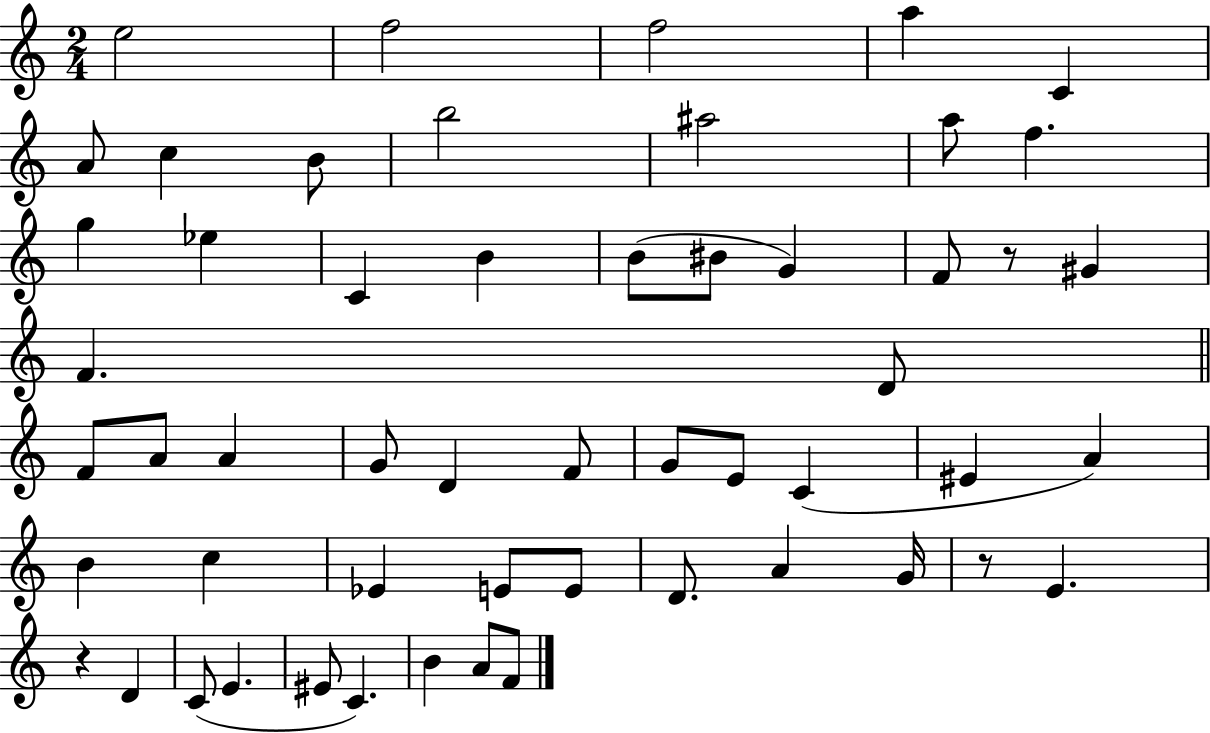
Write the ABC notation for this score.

X:1
T:
M:2/4
L:1/8
K:C
e4 | f4 | f4 | a2 C2 |
A c2 B | b4 | ^a4 | a f3 |
g2 _e2 | C2 B2 | (B ^B G2) | F z ^G2 |
F3 D ||
K:C
F A A2 | G D2 F | G E (C2 | ^E2 A2) |
B2 c2 | _E2 =E =E | D3/2 A2 G/2 | z E3 |
z2 D2 | (C E3 | ^E C3) | B2 A F |]